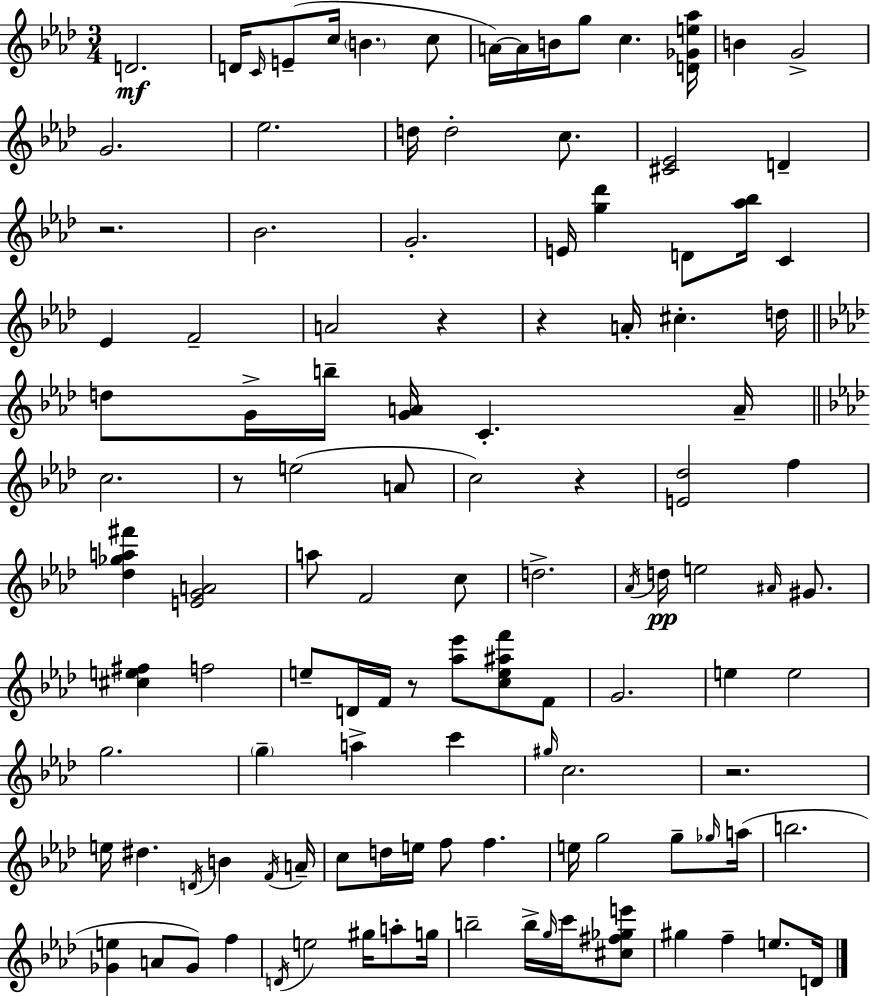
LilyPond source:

{
  \clef treble
  \numericTimeSignature
  \time 3/4
  \key f \minor
  d'2.\mf | d'16 \grace { c'16 } e'8--( c''16 \parenthesize b'4. c''8 | a'16~) a'16 b'16 g''8 c''4. <d' ges' e'' aes''>16 | b'4 g'2-> | \break g'2. | ees''2. | d''16 d''2-. c''8. | <cis' ees'>2 d'4-- | \break r2. | bes'2. | g'2.-. | e'16 <g'' des'''>4 d'8 <aes'' bes''>16 c'4 | \break ees'4 f'2-- | a'2 r4 | r4 a'16-. cis''4.-. d''16 | \bar "||" \break \key aes \major d''8 g'16-> b''16-- <g' a'>16 c'4.-. a'16-- | \bar "||" \break \key aes \major c''2. | r8 e''2( a'8 | c''2) r4 | <e' des''>2 f''4 | \break <des'' ges'' a'' fis'''>4 <e' g' a'>2 | a''8 f'2 c''8 | d''2.-> | \acciaccatura { aes'16 }\pp d''16 e''2 \grace { ais'16 } gis'8. | \break <cis'' e'' fis''>4 f''2 | e''8-- d'16 f'16 r8 <aes'' ees'''>8 <c'' e'' ais'' f'''>8 f'8 | g'2. | e''4 e''2 | \break g''2. | \parenthesize g''4-- a''4-> c'''4 | \grace { gis''16 } c''2. | r2. | \break e''16 dis''4. \acciaccatura { d'16 } b'4 \acciaccatura { f'16 } a'16-- | c''8 d''16 e''16 f''8 f''4. | e''16 g''2 g''8-- \grace { ges''16 }( a''16 | b''2. | \break <ges' e''>4 a'8 ges'8) f''4 | \acciaccatura { d'16 } e''2 gis''16 a''8-. g''16 | b''2-- b''16-> \grace { g''16 } c'''16 <cis'' fis'' ges'' e'''>8 | gis''4 f''4-- e''8. d'16 | \break \bar "|."
}